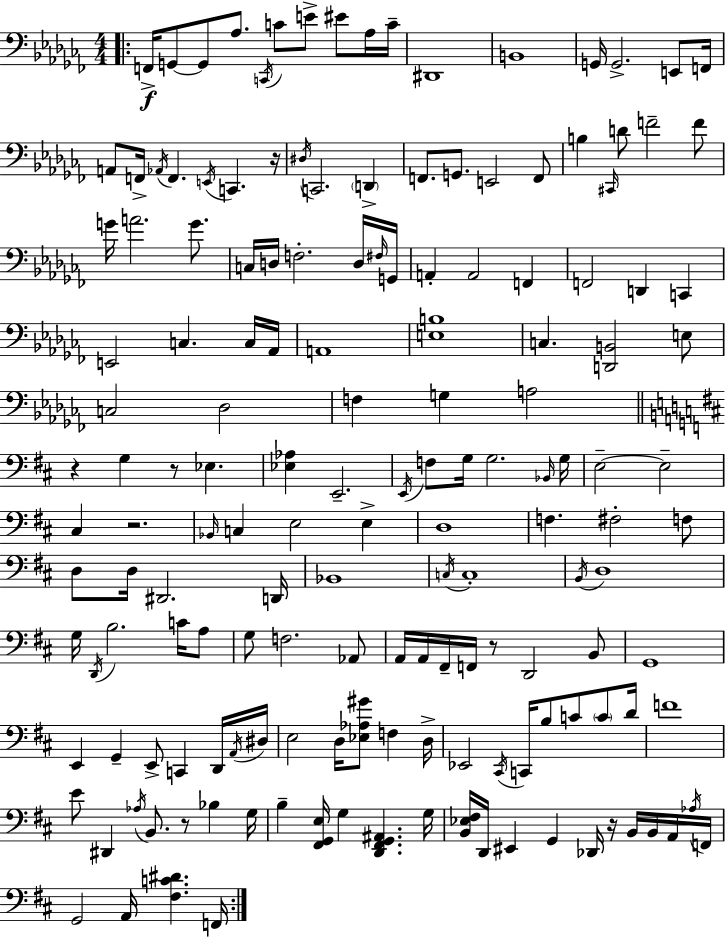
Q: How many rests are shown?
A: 7